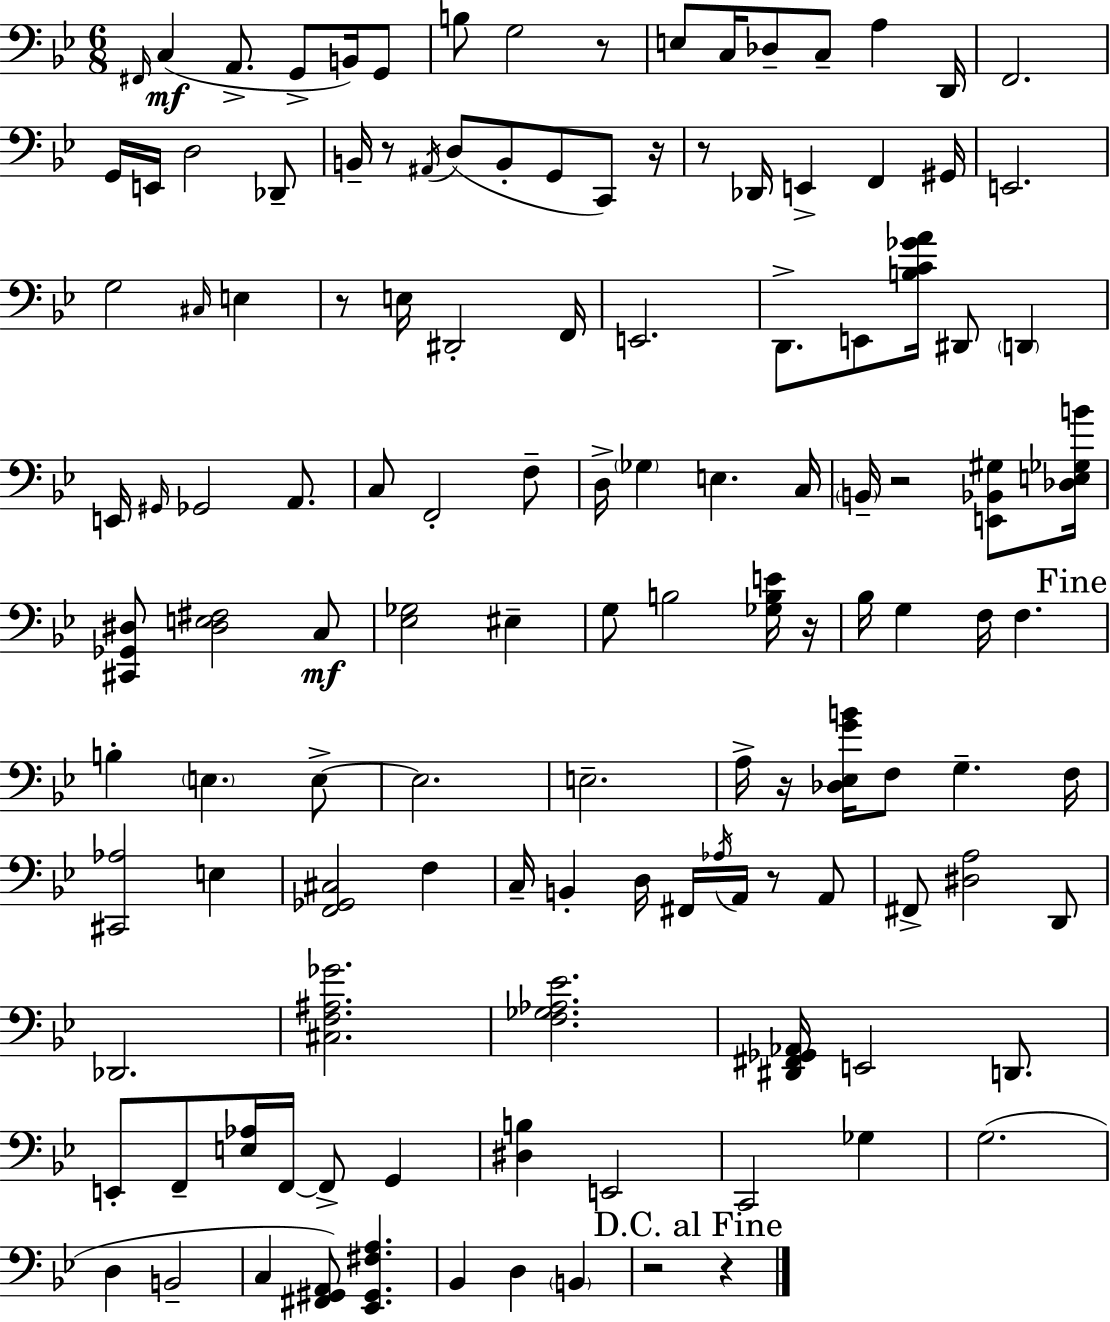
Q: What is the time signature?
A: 6/8